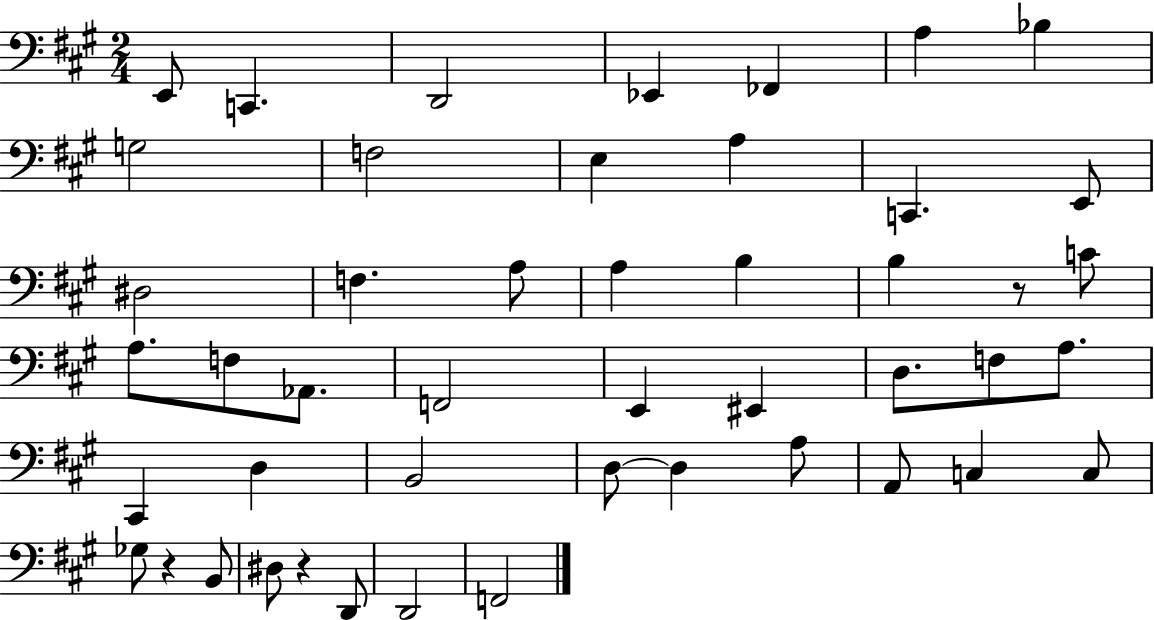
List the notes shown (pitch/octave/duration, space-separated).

E2/e C2/q. D2/h Eb2/q Fb2/q A3/q Bb3/q G3/h F3/h E3/q A3/q C2/q. E2/e D#3/h F3/q. A3/e A3/q B3/q B3/q R/e C4/e A3/e. F3/e Ab2/e. F2/h E2/q E#2/q D3/e. F3/e A3/e. C#2/q D3/q B2/h D3/e D3/q A3/e A2/e C3/q C3/e Gb3/e R/q B2/e D#3/e R/q D2/e D2/h F2/h